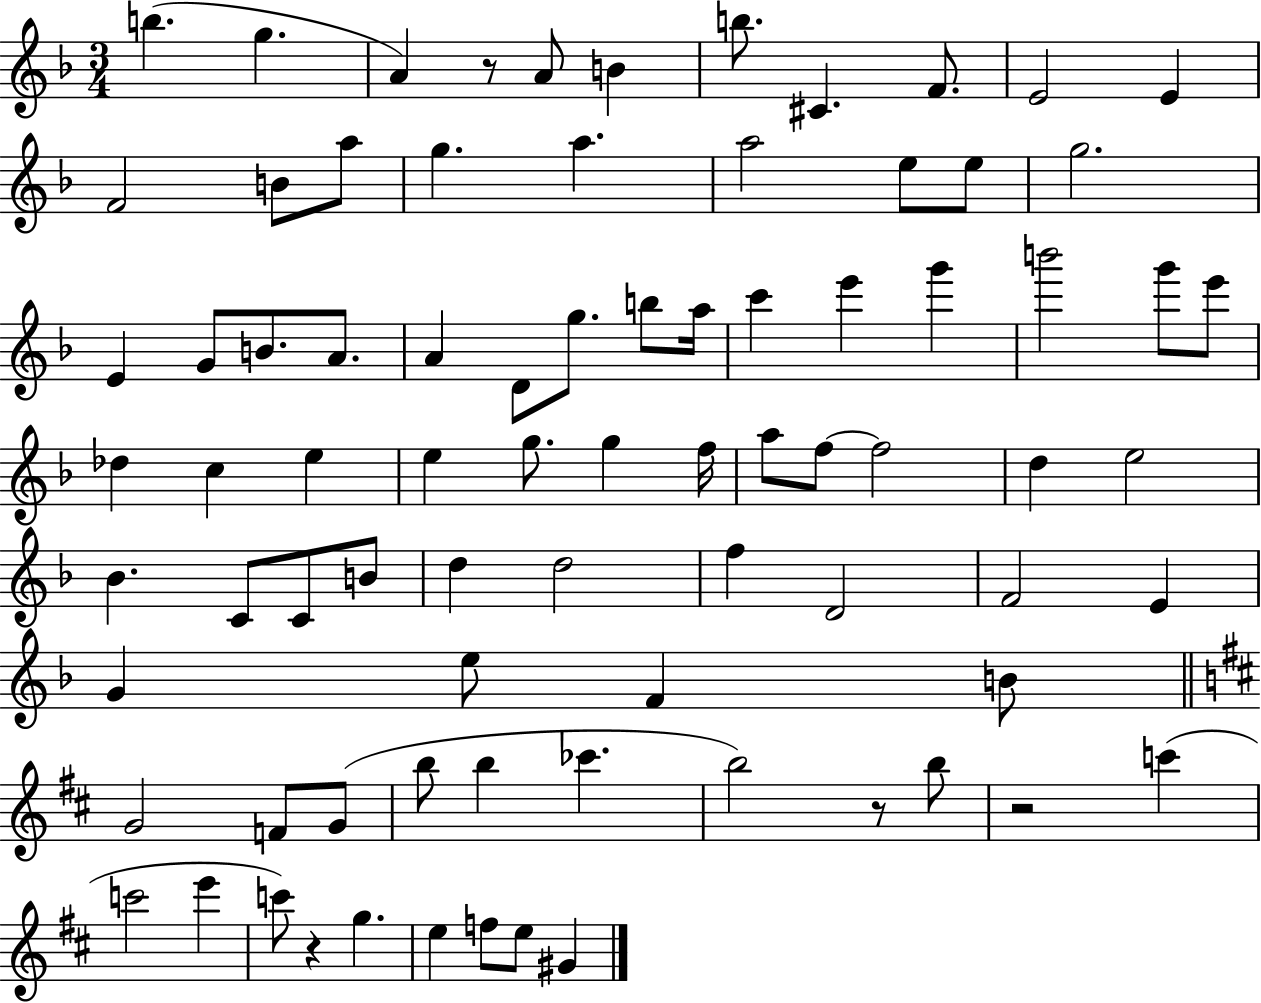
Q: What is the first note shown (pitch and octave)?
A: B5